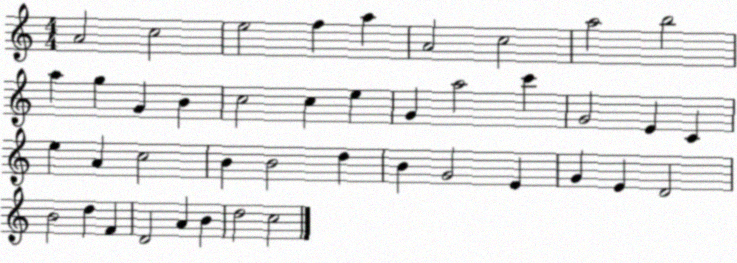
X:1
T:
M:4/4
L:1/8
K:C
A4 c4 | e4 f2 a2 | A4 c4 | a4 b4 |
a2 g2 G2 B2 | c4 c2 e2 | G2 a4 c'2 | G4 E2 C2 |
e2 A2 c4 | B2 B4 d2 | B2 G4 E2 | G2 E2 D4 |
B4 d2 F2 | D4 A2 B2 | d4 c4 |]